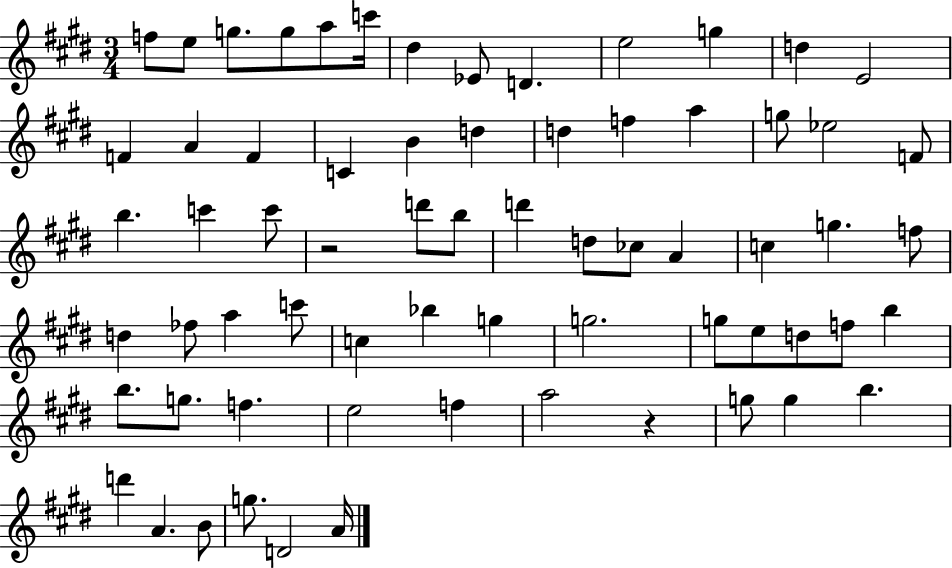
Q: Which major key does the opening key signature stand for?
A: E major